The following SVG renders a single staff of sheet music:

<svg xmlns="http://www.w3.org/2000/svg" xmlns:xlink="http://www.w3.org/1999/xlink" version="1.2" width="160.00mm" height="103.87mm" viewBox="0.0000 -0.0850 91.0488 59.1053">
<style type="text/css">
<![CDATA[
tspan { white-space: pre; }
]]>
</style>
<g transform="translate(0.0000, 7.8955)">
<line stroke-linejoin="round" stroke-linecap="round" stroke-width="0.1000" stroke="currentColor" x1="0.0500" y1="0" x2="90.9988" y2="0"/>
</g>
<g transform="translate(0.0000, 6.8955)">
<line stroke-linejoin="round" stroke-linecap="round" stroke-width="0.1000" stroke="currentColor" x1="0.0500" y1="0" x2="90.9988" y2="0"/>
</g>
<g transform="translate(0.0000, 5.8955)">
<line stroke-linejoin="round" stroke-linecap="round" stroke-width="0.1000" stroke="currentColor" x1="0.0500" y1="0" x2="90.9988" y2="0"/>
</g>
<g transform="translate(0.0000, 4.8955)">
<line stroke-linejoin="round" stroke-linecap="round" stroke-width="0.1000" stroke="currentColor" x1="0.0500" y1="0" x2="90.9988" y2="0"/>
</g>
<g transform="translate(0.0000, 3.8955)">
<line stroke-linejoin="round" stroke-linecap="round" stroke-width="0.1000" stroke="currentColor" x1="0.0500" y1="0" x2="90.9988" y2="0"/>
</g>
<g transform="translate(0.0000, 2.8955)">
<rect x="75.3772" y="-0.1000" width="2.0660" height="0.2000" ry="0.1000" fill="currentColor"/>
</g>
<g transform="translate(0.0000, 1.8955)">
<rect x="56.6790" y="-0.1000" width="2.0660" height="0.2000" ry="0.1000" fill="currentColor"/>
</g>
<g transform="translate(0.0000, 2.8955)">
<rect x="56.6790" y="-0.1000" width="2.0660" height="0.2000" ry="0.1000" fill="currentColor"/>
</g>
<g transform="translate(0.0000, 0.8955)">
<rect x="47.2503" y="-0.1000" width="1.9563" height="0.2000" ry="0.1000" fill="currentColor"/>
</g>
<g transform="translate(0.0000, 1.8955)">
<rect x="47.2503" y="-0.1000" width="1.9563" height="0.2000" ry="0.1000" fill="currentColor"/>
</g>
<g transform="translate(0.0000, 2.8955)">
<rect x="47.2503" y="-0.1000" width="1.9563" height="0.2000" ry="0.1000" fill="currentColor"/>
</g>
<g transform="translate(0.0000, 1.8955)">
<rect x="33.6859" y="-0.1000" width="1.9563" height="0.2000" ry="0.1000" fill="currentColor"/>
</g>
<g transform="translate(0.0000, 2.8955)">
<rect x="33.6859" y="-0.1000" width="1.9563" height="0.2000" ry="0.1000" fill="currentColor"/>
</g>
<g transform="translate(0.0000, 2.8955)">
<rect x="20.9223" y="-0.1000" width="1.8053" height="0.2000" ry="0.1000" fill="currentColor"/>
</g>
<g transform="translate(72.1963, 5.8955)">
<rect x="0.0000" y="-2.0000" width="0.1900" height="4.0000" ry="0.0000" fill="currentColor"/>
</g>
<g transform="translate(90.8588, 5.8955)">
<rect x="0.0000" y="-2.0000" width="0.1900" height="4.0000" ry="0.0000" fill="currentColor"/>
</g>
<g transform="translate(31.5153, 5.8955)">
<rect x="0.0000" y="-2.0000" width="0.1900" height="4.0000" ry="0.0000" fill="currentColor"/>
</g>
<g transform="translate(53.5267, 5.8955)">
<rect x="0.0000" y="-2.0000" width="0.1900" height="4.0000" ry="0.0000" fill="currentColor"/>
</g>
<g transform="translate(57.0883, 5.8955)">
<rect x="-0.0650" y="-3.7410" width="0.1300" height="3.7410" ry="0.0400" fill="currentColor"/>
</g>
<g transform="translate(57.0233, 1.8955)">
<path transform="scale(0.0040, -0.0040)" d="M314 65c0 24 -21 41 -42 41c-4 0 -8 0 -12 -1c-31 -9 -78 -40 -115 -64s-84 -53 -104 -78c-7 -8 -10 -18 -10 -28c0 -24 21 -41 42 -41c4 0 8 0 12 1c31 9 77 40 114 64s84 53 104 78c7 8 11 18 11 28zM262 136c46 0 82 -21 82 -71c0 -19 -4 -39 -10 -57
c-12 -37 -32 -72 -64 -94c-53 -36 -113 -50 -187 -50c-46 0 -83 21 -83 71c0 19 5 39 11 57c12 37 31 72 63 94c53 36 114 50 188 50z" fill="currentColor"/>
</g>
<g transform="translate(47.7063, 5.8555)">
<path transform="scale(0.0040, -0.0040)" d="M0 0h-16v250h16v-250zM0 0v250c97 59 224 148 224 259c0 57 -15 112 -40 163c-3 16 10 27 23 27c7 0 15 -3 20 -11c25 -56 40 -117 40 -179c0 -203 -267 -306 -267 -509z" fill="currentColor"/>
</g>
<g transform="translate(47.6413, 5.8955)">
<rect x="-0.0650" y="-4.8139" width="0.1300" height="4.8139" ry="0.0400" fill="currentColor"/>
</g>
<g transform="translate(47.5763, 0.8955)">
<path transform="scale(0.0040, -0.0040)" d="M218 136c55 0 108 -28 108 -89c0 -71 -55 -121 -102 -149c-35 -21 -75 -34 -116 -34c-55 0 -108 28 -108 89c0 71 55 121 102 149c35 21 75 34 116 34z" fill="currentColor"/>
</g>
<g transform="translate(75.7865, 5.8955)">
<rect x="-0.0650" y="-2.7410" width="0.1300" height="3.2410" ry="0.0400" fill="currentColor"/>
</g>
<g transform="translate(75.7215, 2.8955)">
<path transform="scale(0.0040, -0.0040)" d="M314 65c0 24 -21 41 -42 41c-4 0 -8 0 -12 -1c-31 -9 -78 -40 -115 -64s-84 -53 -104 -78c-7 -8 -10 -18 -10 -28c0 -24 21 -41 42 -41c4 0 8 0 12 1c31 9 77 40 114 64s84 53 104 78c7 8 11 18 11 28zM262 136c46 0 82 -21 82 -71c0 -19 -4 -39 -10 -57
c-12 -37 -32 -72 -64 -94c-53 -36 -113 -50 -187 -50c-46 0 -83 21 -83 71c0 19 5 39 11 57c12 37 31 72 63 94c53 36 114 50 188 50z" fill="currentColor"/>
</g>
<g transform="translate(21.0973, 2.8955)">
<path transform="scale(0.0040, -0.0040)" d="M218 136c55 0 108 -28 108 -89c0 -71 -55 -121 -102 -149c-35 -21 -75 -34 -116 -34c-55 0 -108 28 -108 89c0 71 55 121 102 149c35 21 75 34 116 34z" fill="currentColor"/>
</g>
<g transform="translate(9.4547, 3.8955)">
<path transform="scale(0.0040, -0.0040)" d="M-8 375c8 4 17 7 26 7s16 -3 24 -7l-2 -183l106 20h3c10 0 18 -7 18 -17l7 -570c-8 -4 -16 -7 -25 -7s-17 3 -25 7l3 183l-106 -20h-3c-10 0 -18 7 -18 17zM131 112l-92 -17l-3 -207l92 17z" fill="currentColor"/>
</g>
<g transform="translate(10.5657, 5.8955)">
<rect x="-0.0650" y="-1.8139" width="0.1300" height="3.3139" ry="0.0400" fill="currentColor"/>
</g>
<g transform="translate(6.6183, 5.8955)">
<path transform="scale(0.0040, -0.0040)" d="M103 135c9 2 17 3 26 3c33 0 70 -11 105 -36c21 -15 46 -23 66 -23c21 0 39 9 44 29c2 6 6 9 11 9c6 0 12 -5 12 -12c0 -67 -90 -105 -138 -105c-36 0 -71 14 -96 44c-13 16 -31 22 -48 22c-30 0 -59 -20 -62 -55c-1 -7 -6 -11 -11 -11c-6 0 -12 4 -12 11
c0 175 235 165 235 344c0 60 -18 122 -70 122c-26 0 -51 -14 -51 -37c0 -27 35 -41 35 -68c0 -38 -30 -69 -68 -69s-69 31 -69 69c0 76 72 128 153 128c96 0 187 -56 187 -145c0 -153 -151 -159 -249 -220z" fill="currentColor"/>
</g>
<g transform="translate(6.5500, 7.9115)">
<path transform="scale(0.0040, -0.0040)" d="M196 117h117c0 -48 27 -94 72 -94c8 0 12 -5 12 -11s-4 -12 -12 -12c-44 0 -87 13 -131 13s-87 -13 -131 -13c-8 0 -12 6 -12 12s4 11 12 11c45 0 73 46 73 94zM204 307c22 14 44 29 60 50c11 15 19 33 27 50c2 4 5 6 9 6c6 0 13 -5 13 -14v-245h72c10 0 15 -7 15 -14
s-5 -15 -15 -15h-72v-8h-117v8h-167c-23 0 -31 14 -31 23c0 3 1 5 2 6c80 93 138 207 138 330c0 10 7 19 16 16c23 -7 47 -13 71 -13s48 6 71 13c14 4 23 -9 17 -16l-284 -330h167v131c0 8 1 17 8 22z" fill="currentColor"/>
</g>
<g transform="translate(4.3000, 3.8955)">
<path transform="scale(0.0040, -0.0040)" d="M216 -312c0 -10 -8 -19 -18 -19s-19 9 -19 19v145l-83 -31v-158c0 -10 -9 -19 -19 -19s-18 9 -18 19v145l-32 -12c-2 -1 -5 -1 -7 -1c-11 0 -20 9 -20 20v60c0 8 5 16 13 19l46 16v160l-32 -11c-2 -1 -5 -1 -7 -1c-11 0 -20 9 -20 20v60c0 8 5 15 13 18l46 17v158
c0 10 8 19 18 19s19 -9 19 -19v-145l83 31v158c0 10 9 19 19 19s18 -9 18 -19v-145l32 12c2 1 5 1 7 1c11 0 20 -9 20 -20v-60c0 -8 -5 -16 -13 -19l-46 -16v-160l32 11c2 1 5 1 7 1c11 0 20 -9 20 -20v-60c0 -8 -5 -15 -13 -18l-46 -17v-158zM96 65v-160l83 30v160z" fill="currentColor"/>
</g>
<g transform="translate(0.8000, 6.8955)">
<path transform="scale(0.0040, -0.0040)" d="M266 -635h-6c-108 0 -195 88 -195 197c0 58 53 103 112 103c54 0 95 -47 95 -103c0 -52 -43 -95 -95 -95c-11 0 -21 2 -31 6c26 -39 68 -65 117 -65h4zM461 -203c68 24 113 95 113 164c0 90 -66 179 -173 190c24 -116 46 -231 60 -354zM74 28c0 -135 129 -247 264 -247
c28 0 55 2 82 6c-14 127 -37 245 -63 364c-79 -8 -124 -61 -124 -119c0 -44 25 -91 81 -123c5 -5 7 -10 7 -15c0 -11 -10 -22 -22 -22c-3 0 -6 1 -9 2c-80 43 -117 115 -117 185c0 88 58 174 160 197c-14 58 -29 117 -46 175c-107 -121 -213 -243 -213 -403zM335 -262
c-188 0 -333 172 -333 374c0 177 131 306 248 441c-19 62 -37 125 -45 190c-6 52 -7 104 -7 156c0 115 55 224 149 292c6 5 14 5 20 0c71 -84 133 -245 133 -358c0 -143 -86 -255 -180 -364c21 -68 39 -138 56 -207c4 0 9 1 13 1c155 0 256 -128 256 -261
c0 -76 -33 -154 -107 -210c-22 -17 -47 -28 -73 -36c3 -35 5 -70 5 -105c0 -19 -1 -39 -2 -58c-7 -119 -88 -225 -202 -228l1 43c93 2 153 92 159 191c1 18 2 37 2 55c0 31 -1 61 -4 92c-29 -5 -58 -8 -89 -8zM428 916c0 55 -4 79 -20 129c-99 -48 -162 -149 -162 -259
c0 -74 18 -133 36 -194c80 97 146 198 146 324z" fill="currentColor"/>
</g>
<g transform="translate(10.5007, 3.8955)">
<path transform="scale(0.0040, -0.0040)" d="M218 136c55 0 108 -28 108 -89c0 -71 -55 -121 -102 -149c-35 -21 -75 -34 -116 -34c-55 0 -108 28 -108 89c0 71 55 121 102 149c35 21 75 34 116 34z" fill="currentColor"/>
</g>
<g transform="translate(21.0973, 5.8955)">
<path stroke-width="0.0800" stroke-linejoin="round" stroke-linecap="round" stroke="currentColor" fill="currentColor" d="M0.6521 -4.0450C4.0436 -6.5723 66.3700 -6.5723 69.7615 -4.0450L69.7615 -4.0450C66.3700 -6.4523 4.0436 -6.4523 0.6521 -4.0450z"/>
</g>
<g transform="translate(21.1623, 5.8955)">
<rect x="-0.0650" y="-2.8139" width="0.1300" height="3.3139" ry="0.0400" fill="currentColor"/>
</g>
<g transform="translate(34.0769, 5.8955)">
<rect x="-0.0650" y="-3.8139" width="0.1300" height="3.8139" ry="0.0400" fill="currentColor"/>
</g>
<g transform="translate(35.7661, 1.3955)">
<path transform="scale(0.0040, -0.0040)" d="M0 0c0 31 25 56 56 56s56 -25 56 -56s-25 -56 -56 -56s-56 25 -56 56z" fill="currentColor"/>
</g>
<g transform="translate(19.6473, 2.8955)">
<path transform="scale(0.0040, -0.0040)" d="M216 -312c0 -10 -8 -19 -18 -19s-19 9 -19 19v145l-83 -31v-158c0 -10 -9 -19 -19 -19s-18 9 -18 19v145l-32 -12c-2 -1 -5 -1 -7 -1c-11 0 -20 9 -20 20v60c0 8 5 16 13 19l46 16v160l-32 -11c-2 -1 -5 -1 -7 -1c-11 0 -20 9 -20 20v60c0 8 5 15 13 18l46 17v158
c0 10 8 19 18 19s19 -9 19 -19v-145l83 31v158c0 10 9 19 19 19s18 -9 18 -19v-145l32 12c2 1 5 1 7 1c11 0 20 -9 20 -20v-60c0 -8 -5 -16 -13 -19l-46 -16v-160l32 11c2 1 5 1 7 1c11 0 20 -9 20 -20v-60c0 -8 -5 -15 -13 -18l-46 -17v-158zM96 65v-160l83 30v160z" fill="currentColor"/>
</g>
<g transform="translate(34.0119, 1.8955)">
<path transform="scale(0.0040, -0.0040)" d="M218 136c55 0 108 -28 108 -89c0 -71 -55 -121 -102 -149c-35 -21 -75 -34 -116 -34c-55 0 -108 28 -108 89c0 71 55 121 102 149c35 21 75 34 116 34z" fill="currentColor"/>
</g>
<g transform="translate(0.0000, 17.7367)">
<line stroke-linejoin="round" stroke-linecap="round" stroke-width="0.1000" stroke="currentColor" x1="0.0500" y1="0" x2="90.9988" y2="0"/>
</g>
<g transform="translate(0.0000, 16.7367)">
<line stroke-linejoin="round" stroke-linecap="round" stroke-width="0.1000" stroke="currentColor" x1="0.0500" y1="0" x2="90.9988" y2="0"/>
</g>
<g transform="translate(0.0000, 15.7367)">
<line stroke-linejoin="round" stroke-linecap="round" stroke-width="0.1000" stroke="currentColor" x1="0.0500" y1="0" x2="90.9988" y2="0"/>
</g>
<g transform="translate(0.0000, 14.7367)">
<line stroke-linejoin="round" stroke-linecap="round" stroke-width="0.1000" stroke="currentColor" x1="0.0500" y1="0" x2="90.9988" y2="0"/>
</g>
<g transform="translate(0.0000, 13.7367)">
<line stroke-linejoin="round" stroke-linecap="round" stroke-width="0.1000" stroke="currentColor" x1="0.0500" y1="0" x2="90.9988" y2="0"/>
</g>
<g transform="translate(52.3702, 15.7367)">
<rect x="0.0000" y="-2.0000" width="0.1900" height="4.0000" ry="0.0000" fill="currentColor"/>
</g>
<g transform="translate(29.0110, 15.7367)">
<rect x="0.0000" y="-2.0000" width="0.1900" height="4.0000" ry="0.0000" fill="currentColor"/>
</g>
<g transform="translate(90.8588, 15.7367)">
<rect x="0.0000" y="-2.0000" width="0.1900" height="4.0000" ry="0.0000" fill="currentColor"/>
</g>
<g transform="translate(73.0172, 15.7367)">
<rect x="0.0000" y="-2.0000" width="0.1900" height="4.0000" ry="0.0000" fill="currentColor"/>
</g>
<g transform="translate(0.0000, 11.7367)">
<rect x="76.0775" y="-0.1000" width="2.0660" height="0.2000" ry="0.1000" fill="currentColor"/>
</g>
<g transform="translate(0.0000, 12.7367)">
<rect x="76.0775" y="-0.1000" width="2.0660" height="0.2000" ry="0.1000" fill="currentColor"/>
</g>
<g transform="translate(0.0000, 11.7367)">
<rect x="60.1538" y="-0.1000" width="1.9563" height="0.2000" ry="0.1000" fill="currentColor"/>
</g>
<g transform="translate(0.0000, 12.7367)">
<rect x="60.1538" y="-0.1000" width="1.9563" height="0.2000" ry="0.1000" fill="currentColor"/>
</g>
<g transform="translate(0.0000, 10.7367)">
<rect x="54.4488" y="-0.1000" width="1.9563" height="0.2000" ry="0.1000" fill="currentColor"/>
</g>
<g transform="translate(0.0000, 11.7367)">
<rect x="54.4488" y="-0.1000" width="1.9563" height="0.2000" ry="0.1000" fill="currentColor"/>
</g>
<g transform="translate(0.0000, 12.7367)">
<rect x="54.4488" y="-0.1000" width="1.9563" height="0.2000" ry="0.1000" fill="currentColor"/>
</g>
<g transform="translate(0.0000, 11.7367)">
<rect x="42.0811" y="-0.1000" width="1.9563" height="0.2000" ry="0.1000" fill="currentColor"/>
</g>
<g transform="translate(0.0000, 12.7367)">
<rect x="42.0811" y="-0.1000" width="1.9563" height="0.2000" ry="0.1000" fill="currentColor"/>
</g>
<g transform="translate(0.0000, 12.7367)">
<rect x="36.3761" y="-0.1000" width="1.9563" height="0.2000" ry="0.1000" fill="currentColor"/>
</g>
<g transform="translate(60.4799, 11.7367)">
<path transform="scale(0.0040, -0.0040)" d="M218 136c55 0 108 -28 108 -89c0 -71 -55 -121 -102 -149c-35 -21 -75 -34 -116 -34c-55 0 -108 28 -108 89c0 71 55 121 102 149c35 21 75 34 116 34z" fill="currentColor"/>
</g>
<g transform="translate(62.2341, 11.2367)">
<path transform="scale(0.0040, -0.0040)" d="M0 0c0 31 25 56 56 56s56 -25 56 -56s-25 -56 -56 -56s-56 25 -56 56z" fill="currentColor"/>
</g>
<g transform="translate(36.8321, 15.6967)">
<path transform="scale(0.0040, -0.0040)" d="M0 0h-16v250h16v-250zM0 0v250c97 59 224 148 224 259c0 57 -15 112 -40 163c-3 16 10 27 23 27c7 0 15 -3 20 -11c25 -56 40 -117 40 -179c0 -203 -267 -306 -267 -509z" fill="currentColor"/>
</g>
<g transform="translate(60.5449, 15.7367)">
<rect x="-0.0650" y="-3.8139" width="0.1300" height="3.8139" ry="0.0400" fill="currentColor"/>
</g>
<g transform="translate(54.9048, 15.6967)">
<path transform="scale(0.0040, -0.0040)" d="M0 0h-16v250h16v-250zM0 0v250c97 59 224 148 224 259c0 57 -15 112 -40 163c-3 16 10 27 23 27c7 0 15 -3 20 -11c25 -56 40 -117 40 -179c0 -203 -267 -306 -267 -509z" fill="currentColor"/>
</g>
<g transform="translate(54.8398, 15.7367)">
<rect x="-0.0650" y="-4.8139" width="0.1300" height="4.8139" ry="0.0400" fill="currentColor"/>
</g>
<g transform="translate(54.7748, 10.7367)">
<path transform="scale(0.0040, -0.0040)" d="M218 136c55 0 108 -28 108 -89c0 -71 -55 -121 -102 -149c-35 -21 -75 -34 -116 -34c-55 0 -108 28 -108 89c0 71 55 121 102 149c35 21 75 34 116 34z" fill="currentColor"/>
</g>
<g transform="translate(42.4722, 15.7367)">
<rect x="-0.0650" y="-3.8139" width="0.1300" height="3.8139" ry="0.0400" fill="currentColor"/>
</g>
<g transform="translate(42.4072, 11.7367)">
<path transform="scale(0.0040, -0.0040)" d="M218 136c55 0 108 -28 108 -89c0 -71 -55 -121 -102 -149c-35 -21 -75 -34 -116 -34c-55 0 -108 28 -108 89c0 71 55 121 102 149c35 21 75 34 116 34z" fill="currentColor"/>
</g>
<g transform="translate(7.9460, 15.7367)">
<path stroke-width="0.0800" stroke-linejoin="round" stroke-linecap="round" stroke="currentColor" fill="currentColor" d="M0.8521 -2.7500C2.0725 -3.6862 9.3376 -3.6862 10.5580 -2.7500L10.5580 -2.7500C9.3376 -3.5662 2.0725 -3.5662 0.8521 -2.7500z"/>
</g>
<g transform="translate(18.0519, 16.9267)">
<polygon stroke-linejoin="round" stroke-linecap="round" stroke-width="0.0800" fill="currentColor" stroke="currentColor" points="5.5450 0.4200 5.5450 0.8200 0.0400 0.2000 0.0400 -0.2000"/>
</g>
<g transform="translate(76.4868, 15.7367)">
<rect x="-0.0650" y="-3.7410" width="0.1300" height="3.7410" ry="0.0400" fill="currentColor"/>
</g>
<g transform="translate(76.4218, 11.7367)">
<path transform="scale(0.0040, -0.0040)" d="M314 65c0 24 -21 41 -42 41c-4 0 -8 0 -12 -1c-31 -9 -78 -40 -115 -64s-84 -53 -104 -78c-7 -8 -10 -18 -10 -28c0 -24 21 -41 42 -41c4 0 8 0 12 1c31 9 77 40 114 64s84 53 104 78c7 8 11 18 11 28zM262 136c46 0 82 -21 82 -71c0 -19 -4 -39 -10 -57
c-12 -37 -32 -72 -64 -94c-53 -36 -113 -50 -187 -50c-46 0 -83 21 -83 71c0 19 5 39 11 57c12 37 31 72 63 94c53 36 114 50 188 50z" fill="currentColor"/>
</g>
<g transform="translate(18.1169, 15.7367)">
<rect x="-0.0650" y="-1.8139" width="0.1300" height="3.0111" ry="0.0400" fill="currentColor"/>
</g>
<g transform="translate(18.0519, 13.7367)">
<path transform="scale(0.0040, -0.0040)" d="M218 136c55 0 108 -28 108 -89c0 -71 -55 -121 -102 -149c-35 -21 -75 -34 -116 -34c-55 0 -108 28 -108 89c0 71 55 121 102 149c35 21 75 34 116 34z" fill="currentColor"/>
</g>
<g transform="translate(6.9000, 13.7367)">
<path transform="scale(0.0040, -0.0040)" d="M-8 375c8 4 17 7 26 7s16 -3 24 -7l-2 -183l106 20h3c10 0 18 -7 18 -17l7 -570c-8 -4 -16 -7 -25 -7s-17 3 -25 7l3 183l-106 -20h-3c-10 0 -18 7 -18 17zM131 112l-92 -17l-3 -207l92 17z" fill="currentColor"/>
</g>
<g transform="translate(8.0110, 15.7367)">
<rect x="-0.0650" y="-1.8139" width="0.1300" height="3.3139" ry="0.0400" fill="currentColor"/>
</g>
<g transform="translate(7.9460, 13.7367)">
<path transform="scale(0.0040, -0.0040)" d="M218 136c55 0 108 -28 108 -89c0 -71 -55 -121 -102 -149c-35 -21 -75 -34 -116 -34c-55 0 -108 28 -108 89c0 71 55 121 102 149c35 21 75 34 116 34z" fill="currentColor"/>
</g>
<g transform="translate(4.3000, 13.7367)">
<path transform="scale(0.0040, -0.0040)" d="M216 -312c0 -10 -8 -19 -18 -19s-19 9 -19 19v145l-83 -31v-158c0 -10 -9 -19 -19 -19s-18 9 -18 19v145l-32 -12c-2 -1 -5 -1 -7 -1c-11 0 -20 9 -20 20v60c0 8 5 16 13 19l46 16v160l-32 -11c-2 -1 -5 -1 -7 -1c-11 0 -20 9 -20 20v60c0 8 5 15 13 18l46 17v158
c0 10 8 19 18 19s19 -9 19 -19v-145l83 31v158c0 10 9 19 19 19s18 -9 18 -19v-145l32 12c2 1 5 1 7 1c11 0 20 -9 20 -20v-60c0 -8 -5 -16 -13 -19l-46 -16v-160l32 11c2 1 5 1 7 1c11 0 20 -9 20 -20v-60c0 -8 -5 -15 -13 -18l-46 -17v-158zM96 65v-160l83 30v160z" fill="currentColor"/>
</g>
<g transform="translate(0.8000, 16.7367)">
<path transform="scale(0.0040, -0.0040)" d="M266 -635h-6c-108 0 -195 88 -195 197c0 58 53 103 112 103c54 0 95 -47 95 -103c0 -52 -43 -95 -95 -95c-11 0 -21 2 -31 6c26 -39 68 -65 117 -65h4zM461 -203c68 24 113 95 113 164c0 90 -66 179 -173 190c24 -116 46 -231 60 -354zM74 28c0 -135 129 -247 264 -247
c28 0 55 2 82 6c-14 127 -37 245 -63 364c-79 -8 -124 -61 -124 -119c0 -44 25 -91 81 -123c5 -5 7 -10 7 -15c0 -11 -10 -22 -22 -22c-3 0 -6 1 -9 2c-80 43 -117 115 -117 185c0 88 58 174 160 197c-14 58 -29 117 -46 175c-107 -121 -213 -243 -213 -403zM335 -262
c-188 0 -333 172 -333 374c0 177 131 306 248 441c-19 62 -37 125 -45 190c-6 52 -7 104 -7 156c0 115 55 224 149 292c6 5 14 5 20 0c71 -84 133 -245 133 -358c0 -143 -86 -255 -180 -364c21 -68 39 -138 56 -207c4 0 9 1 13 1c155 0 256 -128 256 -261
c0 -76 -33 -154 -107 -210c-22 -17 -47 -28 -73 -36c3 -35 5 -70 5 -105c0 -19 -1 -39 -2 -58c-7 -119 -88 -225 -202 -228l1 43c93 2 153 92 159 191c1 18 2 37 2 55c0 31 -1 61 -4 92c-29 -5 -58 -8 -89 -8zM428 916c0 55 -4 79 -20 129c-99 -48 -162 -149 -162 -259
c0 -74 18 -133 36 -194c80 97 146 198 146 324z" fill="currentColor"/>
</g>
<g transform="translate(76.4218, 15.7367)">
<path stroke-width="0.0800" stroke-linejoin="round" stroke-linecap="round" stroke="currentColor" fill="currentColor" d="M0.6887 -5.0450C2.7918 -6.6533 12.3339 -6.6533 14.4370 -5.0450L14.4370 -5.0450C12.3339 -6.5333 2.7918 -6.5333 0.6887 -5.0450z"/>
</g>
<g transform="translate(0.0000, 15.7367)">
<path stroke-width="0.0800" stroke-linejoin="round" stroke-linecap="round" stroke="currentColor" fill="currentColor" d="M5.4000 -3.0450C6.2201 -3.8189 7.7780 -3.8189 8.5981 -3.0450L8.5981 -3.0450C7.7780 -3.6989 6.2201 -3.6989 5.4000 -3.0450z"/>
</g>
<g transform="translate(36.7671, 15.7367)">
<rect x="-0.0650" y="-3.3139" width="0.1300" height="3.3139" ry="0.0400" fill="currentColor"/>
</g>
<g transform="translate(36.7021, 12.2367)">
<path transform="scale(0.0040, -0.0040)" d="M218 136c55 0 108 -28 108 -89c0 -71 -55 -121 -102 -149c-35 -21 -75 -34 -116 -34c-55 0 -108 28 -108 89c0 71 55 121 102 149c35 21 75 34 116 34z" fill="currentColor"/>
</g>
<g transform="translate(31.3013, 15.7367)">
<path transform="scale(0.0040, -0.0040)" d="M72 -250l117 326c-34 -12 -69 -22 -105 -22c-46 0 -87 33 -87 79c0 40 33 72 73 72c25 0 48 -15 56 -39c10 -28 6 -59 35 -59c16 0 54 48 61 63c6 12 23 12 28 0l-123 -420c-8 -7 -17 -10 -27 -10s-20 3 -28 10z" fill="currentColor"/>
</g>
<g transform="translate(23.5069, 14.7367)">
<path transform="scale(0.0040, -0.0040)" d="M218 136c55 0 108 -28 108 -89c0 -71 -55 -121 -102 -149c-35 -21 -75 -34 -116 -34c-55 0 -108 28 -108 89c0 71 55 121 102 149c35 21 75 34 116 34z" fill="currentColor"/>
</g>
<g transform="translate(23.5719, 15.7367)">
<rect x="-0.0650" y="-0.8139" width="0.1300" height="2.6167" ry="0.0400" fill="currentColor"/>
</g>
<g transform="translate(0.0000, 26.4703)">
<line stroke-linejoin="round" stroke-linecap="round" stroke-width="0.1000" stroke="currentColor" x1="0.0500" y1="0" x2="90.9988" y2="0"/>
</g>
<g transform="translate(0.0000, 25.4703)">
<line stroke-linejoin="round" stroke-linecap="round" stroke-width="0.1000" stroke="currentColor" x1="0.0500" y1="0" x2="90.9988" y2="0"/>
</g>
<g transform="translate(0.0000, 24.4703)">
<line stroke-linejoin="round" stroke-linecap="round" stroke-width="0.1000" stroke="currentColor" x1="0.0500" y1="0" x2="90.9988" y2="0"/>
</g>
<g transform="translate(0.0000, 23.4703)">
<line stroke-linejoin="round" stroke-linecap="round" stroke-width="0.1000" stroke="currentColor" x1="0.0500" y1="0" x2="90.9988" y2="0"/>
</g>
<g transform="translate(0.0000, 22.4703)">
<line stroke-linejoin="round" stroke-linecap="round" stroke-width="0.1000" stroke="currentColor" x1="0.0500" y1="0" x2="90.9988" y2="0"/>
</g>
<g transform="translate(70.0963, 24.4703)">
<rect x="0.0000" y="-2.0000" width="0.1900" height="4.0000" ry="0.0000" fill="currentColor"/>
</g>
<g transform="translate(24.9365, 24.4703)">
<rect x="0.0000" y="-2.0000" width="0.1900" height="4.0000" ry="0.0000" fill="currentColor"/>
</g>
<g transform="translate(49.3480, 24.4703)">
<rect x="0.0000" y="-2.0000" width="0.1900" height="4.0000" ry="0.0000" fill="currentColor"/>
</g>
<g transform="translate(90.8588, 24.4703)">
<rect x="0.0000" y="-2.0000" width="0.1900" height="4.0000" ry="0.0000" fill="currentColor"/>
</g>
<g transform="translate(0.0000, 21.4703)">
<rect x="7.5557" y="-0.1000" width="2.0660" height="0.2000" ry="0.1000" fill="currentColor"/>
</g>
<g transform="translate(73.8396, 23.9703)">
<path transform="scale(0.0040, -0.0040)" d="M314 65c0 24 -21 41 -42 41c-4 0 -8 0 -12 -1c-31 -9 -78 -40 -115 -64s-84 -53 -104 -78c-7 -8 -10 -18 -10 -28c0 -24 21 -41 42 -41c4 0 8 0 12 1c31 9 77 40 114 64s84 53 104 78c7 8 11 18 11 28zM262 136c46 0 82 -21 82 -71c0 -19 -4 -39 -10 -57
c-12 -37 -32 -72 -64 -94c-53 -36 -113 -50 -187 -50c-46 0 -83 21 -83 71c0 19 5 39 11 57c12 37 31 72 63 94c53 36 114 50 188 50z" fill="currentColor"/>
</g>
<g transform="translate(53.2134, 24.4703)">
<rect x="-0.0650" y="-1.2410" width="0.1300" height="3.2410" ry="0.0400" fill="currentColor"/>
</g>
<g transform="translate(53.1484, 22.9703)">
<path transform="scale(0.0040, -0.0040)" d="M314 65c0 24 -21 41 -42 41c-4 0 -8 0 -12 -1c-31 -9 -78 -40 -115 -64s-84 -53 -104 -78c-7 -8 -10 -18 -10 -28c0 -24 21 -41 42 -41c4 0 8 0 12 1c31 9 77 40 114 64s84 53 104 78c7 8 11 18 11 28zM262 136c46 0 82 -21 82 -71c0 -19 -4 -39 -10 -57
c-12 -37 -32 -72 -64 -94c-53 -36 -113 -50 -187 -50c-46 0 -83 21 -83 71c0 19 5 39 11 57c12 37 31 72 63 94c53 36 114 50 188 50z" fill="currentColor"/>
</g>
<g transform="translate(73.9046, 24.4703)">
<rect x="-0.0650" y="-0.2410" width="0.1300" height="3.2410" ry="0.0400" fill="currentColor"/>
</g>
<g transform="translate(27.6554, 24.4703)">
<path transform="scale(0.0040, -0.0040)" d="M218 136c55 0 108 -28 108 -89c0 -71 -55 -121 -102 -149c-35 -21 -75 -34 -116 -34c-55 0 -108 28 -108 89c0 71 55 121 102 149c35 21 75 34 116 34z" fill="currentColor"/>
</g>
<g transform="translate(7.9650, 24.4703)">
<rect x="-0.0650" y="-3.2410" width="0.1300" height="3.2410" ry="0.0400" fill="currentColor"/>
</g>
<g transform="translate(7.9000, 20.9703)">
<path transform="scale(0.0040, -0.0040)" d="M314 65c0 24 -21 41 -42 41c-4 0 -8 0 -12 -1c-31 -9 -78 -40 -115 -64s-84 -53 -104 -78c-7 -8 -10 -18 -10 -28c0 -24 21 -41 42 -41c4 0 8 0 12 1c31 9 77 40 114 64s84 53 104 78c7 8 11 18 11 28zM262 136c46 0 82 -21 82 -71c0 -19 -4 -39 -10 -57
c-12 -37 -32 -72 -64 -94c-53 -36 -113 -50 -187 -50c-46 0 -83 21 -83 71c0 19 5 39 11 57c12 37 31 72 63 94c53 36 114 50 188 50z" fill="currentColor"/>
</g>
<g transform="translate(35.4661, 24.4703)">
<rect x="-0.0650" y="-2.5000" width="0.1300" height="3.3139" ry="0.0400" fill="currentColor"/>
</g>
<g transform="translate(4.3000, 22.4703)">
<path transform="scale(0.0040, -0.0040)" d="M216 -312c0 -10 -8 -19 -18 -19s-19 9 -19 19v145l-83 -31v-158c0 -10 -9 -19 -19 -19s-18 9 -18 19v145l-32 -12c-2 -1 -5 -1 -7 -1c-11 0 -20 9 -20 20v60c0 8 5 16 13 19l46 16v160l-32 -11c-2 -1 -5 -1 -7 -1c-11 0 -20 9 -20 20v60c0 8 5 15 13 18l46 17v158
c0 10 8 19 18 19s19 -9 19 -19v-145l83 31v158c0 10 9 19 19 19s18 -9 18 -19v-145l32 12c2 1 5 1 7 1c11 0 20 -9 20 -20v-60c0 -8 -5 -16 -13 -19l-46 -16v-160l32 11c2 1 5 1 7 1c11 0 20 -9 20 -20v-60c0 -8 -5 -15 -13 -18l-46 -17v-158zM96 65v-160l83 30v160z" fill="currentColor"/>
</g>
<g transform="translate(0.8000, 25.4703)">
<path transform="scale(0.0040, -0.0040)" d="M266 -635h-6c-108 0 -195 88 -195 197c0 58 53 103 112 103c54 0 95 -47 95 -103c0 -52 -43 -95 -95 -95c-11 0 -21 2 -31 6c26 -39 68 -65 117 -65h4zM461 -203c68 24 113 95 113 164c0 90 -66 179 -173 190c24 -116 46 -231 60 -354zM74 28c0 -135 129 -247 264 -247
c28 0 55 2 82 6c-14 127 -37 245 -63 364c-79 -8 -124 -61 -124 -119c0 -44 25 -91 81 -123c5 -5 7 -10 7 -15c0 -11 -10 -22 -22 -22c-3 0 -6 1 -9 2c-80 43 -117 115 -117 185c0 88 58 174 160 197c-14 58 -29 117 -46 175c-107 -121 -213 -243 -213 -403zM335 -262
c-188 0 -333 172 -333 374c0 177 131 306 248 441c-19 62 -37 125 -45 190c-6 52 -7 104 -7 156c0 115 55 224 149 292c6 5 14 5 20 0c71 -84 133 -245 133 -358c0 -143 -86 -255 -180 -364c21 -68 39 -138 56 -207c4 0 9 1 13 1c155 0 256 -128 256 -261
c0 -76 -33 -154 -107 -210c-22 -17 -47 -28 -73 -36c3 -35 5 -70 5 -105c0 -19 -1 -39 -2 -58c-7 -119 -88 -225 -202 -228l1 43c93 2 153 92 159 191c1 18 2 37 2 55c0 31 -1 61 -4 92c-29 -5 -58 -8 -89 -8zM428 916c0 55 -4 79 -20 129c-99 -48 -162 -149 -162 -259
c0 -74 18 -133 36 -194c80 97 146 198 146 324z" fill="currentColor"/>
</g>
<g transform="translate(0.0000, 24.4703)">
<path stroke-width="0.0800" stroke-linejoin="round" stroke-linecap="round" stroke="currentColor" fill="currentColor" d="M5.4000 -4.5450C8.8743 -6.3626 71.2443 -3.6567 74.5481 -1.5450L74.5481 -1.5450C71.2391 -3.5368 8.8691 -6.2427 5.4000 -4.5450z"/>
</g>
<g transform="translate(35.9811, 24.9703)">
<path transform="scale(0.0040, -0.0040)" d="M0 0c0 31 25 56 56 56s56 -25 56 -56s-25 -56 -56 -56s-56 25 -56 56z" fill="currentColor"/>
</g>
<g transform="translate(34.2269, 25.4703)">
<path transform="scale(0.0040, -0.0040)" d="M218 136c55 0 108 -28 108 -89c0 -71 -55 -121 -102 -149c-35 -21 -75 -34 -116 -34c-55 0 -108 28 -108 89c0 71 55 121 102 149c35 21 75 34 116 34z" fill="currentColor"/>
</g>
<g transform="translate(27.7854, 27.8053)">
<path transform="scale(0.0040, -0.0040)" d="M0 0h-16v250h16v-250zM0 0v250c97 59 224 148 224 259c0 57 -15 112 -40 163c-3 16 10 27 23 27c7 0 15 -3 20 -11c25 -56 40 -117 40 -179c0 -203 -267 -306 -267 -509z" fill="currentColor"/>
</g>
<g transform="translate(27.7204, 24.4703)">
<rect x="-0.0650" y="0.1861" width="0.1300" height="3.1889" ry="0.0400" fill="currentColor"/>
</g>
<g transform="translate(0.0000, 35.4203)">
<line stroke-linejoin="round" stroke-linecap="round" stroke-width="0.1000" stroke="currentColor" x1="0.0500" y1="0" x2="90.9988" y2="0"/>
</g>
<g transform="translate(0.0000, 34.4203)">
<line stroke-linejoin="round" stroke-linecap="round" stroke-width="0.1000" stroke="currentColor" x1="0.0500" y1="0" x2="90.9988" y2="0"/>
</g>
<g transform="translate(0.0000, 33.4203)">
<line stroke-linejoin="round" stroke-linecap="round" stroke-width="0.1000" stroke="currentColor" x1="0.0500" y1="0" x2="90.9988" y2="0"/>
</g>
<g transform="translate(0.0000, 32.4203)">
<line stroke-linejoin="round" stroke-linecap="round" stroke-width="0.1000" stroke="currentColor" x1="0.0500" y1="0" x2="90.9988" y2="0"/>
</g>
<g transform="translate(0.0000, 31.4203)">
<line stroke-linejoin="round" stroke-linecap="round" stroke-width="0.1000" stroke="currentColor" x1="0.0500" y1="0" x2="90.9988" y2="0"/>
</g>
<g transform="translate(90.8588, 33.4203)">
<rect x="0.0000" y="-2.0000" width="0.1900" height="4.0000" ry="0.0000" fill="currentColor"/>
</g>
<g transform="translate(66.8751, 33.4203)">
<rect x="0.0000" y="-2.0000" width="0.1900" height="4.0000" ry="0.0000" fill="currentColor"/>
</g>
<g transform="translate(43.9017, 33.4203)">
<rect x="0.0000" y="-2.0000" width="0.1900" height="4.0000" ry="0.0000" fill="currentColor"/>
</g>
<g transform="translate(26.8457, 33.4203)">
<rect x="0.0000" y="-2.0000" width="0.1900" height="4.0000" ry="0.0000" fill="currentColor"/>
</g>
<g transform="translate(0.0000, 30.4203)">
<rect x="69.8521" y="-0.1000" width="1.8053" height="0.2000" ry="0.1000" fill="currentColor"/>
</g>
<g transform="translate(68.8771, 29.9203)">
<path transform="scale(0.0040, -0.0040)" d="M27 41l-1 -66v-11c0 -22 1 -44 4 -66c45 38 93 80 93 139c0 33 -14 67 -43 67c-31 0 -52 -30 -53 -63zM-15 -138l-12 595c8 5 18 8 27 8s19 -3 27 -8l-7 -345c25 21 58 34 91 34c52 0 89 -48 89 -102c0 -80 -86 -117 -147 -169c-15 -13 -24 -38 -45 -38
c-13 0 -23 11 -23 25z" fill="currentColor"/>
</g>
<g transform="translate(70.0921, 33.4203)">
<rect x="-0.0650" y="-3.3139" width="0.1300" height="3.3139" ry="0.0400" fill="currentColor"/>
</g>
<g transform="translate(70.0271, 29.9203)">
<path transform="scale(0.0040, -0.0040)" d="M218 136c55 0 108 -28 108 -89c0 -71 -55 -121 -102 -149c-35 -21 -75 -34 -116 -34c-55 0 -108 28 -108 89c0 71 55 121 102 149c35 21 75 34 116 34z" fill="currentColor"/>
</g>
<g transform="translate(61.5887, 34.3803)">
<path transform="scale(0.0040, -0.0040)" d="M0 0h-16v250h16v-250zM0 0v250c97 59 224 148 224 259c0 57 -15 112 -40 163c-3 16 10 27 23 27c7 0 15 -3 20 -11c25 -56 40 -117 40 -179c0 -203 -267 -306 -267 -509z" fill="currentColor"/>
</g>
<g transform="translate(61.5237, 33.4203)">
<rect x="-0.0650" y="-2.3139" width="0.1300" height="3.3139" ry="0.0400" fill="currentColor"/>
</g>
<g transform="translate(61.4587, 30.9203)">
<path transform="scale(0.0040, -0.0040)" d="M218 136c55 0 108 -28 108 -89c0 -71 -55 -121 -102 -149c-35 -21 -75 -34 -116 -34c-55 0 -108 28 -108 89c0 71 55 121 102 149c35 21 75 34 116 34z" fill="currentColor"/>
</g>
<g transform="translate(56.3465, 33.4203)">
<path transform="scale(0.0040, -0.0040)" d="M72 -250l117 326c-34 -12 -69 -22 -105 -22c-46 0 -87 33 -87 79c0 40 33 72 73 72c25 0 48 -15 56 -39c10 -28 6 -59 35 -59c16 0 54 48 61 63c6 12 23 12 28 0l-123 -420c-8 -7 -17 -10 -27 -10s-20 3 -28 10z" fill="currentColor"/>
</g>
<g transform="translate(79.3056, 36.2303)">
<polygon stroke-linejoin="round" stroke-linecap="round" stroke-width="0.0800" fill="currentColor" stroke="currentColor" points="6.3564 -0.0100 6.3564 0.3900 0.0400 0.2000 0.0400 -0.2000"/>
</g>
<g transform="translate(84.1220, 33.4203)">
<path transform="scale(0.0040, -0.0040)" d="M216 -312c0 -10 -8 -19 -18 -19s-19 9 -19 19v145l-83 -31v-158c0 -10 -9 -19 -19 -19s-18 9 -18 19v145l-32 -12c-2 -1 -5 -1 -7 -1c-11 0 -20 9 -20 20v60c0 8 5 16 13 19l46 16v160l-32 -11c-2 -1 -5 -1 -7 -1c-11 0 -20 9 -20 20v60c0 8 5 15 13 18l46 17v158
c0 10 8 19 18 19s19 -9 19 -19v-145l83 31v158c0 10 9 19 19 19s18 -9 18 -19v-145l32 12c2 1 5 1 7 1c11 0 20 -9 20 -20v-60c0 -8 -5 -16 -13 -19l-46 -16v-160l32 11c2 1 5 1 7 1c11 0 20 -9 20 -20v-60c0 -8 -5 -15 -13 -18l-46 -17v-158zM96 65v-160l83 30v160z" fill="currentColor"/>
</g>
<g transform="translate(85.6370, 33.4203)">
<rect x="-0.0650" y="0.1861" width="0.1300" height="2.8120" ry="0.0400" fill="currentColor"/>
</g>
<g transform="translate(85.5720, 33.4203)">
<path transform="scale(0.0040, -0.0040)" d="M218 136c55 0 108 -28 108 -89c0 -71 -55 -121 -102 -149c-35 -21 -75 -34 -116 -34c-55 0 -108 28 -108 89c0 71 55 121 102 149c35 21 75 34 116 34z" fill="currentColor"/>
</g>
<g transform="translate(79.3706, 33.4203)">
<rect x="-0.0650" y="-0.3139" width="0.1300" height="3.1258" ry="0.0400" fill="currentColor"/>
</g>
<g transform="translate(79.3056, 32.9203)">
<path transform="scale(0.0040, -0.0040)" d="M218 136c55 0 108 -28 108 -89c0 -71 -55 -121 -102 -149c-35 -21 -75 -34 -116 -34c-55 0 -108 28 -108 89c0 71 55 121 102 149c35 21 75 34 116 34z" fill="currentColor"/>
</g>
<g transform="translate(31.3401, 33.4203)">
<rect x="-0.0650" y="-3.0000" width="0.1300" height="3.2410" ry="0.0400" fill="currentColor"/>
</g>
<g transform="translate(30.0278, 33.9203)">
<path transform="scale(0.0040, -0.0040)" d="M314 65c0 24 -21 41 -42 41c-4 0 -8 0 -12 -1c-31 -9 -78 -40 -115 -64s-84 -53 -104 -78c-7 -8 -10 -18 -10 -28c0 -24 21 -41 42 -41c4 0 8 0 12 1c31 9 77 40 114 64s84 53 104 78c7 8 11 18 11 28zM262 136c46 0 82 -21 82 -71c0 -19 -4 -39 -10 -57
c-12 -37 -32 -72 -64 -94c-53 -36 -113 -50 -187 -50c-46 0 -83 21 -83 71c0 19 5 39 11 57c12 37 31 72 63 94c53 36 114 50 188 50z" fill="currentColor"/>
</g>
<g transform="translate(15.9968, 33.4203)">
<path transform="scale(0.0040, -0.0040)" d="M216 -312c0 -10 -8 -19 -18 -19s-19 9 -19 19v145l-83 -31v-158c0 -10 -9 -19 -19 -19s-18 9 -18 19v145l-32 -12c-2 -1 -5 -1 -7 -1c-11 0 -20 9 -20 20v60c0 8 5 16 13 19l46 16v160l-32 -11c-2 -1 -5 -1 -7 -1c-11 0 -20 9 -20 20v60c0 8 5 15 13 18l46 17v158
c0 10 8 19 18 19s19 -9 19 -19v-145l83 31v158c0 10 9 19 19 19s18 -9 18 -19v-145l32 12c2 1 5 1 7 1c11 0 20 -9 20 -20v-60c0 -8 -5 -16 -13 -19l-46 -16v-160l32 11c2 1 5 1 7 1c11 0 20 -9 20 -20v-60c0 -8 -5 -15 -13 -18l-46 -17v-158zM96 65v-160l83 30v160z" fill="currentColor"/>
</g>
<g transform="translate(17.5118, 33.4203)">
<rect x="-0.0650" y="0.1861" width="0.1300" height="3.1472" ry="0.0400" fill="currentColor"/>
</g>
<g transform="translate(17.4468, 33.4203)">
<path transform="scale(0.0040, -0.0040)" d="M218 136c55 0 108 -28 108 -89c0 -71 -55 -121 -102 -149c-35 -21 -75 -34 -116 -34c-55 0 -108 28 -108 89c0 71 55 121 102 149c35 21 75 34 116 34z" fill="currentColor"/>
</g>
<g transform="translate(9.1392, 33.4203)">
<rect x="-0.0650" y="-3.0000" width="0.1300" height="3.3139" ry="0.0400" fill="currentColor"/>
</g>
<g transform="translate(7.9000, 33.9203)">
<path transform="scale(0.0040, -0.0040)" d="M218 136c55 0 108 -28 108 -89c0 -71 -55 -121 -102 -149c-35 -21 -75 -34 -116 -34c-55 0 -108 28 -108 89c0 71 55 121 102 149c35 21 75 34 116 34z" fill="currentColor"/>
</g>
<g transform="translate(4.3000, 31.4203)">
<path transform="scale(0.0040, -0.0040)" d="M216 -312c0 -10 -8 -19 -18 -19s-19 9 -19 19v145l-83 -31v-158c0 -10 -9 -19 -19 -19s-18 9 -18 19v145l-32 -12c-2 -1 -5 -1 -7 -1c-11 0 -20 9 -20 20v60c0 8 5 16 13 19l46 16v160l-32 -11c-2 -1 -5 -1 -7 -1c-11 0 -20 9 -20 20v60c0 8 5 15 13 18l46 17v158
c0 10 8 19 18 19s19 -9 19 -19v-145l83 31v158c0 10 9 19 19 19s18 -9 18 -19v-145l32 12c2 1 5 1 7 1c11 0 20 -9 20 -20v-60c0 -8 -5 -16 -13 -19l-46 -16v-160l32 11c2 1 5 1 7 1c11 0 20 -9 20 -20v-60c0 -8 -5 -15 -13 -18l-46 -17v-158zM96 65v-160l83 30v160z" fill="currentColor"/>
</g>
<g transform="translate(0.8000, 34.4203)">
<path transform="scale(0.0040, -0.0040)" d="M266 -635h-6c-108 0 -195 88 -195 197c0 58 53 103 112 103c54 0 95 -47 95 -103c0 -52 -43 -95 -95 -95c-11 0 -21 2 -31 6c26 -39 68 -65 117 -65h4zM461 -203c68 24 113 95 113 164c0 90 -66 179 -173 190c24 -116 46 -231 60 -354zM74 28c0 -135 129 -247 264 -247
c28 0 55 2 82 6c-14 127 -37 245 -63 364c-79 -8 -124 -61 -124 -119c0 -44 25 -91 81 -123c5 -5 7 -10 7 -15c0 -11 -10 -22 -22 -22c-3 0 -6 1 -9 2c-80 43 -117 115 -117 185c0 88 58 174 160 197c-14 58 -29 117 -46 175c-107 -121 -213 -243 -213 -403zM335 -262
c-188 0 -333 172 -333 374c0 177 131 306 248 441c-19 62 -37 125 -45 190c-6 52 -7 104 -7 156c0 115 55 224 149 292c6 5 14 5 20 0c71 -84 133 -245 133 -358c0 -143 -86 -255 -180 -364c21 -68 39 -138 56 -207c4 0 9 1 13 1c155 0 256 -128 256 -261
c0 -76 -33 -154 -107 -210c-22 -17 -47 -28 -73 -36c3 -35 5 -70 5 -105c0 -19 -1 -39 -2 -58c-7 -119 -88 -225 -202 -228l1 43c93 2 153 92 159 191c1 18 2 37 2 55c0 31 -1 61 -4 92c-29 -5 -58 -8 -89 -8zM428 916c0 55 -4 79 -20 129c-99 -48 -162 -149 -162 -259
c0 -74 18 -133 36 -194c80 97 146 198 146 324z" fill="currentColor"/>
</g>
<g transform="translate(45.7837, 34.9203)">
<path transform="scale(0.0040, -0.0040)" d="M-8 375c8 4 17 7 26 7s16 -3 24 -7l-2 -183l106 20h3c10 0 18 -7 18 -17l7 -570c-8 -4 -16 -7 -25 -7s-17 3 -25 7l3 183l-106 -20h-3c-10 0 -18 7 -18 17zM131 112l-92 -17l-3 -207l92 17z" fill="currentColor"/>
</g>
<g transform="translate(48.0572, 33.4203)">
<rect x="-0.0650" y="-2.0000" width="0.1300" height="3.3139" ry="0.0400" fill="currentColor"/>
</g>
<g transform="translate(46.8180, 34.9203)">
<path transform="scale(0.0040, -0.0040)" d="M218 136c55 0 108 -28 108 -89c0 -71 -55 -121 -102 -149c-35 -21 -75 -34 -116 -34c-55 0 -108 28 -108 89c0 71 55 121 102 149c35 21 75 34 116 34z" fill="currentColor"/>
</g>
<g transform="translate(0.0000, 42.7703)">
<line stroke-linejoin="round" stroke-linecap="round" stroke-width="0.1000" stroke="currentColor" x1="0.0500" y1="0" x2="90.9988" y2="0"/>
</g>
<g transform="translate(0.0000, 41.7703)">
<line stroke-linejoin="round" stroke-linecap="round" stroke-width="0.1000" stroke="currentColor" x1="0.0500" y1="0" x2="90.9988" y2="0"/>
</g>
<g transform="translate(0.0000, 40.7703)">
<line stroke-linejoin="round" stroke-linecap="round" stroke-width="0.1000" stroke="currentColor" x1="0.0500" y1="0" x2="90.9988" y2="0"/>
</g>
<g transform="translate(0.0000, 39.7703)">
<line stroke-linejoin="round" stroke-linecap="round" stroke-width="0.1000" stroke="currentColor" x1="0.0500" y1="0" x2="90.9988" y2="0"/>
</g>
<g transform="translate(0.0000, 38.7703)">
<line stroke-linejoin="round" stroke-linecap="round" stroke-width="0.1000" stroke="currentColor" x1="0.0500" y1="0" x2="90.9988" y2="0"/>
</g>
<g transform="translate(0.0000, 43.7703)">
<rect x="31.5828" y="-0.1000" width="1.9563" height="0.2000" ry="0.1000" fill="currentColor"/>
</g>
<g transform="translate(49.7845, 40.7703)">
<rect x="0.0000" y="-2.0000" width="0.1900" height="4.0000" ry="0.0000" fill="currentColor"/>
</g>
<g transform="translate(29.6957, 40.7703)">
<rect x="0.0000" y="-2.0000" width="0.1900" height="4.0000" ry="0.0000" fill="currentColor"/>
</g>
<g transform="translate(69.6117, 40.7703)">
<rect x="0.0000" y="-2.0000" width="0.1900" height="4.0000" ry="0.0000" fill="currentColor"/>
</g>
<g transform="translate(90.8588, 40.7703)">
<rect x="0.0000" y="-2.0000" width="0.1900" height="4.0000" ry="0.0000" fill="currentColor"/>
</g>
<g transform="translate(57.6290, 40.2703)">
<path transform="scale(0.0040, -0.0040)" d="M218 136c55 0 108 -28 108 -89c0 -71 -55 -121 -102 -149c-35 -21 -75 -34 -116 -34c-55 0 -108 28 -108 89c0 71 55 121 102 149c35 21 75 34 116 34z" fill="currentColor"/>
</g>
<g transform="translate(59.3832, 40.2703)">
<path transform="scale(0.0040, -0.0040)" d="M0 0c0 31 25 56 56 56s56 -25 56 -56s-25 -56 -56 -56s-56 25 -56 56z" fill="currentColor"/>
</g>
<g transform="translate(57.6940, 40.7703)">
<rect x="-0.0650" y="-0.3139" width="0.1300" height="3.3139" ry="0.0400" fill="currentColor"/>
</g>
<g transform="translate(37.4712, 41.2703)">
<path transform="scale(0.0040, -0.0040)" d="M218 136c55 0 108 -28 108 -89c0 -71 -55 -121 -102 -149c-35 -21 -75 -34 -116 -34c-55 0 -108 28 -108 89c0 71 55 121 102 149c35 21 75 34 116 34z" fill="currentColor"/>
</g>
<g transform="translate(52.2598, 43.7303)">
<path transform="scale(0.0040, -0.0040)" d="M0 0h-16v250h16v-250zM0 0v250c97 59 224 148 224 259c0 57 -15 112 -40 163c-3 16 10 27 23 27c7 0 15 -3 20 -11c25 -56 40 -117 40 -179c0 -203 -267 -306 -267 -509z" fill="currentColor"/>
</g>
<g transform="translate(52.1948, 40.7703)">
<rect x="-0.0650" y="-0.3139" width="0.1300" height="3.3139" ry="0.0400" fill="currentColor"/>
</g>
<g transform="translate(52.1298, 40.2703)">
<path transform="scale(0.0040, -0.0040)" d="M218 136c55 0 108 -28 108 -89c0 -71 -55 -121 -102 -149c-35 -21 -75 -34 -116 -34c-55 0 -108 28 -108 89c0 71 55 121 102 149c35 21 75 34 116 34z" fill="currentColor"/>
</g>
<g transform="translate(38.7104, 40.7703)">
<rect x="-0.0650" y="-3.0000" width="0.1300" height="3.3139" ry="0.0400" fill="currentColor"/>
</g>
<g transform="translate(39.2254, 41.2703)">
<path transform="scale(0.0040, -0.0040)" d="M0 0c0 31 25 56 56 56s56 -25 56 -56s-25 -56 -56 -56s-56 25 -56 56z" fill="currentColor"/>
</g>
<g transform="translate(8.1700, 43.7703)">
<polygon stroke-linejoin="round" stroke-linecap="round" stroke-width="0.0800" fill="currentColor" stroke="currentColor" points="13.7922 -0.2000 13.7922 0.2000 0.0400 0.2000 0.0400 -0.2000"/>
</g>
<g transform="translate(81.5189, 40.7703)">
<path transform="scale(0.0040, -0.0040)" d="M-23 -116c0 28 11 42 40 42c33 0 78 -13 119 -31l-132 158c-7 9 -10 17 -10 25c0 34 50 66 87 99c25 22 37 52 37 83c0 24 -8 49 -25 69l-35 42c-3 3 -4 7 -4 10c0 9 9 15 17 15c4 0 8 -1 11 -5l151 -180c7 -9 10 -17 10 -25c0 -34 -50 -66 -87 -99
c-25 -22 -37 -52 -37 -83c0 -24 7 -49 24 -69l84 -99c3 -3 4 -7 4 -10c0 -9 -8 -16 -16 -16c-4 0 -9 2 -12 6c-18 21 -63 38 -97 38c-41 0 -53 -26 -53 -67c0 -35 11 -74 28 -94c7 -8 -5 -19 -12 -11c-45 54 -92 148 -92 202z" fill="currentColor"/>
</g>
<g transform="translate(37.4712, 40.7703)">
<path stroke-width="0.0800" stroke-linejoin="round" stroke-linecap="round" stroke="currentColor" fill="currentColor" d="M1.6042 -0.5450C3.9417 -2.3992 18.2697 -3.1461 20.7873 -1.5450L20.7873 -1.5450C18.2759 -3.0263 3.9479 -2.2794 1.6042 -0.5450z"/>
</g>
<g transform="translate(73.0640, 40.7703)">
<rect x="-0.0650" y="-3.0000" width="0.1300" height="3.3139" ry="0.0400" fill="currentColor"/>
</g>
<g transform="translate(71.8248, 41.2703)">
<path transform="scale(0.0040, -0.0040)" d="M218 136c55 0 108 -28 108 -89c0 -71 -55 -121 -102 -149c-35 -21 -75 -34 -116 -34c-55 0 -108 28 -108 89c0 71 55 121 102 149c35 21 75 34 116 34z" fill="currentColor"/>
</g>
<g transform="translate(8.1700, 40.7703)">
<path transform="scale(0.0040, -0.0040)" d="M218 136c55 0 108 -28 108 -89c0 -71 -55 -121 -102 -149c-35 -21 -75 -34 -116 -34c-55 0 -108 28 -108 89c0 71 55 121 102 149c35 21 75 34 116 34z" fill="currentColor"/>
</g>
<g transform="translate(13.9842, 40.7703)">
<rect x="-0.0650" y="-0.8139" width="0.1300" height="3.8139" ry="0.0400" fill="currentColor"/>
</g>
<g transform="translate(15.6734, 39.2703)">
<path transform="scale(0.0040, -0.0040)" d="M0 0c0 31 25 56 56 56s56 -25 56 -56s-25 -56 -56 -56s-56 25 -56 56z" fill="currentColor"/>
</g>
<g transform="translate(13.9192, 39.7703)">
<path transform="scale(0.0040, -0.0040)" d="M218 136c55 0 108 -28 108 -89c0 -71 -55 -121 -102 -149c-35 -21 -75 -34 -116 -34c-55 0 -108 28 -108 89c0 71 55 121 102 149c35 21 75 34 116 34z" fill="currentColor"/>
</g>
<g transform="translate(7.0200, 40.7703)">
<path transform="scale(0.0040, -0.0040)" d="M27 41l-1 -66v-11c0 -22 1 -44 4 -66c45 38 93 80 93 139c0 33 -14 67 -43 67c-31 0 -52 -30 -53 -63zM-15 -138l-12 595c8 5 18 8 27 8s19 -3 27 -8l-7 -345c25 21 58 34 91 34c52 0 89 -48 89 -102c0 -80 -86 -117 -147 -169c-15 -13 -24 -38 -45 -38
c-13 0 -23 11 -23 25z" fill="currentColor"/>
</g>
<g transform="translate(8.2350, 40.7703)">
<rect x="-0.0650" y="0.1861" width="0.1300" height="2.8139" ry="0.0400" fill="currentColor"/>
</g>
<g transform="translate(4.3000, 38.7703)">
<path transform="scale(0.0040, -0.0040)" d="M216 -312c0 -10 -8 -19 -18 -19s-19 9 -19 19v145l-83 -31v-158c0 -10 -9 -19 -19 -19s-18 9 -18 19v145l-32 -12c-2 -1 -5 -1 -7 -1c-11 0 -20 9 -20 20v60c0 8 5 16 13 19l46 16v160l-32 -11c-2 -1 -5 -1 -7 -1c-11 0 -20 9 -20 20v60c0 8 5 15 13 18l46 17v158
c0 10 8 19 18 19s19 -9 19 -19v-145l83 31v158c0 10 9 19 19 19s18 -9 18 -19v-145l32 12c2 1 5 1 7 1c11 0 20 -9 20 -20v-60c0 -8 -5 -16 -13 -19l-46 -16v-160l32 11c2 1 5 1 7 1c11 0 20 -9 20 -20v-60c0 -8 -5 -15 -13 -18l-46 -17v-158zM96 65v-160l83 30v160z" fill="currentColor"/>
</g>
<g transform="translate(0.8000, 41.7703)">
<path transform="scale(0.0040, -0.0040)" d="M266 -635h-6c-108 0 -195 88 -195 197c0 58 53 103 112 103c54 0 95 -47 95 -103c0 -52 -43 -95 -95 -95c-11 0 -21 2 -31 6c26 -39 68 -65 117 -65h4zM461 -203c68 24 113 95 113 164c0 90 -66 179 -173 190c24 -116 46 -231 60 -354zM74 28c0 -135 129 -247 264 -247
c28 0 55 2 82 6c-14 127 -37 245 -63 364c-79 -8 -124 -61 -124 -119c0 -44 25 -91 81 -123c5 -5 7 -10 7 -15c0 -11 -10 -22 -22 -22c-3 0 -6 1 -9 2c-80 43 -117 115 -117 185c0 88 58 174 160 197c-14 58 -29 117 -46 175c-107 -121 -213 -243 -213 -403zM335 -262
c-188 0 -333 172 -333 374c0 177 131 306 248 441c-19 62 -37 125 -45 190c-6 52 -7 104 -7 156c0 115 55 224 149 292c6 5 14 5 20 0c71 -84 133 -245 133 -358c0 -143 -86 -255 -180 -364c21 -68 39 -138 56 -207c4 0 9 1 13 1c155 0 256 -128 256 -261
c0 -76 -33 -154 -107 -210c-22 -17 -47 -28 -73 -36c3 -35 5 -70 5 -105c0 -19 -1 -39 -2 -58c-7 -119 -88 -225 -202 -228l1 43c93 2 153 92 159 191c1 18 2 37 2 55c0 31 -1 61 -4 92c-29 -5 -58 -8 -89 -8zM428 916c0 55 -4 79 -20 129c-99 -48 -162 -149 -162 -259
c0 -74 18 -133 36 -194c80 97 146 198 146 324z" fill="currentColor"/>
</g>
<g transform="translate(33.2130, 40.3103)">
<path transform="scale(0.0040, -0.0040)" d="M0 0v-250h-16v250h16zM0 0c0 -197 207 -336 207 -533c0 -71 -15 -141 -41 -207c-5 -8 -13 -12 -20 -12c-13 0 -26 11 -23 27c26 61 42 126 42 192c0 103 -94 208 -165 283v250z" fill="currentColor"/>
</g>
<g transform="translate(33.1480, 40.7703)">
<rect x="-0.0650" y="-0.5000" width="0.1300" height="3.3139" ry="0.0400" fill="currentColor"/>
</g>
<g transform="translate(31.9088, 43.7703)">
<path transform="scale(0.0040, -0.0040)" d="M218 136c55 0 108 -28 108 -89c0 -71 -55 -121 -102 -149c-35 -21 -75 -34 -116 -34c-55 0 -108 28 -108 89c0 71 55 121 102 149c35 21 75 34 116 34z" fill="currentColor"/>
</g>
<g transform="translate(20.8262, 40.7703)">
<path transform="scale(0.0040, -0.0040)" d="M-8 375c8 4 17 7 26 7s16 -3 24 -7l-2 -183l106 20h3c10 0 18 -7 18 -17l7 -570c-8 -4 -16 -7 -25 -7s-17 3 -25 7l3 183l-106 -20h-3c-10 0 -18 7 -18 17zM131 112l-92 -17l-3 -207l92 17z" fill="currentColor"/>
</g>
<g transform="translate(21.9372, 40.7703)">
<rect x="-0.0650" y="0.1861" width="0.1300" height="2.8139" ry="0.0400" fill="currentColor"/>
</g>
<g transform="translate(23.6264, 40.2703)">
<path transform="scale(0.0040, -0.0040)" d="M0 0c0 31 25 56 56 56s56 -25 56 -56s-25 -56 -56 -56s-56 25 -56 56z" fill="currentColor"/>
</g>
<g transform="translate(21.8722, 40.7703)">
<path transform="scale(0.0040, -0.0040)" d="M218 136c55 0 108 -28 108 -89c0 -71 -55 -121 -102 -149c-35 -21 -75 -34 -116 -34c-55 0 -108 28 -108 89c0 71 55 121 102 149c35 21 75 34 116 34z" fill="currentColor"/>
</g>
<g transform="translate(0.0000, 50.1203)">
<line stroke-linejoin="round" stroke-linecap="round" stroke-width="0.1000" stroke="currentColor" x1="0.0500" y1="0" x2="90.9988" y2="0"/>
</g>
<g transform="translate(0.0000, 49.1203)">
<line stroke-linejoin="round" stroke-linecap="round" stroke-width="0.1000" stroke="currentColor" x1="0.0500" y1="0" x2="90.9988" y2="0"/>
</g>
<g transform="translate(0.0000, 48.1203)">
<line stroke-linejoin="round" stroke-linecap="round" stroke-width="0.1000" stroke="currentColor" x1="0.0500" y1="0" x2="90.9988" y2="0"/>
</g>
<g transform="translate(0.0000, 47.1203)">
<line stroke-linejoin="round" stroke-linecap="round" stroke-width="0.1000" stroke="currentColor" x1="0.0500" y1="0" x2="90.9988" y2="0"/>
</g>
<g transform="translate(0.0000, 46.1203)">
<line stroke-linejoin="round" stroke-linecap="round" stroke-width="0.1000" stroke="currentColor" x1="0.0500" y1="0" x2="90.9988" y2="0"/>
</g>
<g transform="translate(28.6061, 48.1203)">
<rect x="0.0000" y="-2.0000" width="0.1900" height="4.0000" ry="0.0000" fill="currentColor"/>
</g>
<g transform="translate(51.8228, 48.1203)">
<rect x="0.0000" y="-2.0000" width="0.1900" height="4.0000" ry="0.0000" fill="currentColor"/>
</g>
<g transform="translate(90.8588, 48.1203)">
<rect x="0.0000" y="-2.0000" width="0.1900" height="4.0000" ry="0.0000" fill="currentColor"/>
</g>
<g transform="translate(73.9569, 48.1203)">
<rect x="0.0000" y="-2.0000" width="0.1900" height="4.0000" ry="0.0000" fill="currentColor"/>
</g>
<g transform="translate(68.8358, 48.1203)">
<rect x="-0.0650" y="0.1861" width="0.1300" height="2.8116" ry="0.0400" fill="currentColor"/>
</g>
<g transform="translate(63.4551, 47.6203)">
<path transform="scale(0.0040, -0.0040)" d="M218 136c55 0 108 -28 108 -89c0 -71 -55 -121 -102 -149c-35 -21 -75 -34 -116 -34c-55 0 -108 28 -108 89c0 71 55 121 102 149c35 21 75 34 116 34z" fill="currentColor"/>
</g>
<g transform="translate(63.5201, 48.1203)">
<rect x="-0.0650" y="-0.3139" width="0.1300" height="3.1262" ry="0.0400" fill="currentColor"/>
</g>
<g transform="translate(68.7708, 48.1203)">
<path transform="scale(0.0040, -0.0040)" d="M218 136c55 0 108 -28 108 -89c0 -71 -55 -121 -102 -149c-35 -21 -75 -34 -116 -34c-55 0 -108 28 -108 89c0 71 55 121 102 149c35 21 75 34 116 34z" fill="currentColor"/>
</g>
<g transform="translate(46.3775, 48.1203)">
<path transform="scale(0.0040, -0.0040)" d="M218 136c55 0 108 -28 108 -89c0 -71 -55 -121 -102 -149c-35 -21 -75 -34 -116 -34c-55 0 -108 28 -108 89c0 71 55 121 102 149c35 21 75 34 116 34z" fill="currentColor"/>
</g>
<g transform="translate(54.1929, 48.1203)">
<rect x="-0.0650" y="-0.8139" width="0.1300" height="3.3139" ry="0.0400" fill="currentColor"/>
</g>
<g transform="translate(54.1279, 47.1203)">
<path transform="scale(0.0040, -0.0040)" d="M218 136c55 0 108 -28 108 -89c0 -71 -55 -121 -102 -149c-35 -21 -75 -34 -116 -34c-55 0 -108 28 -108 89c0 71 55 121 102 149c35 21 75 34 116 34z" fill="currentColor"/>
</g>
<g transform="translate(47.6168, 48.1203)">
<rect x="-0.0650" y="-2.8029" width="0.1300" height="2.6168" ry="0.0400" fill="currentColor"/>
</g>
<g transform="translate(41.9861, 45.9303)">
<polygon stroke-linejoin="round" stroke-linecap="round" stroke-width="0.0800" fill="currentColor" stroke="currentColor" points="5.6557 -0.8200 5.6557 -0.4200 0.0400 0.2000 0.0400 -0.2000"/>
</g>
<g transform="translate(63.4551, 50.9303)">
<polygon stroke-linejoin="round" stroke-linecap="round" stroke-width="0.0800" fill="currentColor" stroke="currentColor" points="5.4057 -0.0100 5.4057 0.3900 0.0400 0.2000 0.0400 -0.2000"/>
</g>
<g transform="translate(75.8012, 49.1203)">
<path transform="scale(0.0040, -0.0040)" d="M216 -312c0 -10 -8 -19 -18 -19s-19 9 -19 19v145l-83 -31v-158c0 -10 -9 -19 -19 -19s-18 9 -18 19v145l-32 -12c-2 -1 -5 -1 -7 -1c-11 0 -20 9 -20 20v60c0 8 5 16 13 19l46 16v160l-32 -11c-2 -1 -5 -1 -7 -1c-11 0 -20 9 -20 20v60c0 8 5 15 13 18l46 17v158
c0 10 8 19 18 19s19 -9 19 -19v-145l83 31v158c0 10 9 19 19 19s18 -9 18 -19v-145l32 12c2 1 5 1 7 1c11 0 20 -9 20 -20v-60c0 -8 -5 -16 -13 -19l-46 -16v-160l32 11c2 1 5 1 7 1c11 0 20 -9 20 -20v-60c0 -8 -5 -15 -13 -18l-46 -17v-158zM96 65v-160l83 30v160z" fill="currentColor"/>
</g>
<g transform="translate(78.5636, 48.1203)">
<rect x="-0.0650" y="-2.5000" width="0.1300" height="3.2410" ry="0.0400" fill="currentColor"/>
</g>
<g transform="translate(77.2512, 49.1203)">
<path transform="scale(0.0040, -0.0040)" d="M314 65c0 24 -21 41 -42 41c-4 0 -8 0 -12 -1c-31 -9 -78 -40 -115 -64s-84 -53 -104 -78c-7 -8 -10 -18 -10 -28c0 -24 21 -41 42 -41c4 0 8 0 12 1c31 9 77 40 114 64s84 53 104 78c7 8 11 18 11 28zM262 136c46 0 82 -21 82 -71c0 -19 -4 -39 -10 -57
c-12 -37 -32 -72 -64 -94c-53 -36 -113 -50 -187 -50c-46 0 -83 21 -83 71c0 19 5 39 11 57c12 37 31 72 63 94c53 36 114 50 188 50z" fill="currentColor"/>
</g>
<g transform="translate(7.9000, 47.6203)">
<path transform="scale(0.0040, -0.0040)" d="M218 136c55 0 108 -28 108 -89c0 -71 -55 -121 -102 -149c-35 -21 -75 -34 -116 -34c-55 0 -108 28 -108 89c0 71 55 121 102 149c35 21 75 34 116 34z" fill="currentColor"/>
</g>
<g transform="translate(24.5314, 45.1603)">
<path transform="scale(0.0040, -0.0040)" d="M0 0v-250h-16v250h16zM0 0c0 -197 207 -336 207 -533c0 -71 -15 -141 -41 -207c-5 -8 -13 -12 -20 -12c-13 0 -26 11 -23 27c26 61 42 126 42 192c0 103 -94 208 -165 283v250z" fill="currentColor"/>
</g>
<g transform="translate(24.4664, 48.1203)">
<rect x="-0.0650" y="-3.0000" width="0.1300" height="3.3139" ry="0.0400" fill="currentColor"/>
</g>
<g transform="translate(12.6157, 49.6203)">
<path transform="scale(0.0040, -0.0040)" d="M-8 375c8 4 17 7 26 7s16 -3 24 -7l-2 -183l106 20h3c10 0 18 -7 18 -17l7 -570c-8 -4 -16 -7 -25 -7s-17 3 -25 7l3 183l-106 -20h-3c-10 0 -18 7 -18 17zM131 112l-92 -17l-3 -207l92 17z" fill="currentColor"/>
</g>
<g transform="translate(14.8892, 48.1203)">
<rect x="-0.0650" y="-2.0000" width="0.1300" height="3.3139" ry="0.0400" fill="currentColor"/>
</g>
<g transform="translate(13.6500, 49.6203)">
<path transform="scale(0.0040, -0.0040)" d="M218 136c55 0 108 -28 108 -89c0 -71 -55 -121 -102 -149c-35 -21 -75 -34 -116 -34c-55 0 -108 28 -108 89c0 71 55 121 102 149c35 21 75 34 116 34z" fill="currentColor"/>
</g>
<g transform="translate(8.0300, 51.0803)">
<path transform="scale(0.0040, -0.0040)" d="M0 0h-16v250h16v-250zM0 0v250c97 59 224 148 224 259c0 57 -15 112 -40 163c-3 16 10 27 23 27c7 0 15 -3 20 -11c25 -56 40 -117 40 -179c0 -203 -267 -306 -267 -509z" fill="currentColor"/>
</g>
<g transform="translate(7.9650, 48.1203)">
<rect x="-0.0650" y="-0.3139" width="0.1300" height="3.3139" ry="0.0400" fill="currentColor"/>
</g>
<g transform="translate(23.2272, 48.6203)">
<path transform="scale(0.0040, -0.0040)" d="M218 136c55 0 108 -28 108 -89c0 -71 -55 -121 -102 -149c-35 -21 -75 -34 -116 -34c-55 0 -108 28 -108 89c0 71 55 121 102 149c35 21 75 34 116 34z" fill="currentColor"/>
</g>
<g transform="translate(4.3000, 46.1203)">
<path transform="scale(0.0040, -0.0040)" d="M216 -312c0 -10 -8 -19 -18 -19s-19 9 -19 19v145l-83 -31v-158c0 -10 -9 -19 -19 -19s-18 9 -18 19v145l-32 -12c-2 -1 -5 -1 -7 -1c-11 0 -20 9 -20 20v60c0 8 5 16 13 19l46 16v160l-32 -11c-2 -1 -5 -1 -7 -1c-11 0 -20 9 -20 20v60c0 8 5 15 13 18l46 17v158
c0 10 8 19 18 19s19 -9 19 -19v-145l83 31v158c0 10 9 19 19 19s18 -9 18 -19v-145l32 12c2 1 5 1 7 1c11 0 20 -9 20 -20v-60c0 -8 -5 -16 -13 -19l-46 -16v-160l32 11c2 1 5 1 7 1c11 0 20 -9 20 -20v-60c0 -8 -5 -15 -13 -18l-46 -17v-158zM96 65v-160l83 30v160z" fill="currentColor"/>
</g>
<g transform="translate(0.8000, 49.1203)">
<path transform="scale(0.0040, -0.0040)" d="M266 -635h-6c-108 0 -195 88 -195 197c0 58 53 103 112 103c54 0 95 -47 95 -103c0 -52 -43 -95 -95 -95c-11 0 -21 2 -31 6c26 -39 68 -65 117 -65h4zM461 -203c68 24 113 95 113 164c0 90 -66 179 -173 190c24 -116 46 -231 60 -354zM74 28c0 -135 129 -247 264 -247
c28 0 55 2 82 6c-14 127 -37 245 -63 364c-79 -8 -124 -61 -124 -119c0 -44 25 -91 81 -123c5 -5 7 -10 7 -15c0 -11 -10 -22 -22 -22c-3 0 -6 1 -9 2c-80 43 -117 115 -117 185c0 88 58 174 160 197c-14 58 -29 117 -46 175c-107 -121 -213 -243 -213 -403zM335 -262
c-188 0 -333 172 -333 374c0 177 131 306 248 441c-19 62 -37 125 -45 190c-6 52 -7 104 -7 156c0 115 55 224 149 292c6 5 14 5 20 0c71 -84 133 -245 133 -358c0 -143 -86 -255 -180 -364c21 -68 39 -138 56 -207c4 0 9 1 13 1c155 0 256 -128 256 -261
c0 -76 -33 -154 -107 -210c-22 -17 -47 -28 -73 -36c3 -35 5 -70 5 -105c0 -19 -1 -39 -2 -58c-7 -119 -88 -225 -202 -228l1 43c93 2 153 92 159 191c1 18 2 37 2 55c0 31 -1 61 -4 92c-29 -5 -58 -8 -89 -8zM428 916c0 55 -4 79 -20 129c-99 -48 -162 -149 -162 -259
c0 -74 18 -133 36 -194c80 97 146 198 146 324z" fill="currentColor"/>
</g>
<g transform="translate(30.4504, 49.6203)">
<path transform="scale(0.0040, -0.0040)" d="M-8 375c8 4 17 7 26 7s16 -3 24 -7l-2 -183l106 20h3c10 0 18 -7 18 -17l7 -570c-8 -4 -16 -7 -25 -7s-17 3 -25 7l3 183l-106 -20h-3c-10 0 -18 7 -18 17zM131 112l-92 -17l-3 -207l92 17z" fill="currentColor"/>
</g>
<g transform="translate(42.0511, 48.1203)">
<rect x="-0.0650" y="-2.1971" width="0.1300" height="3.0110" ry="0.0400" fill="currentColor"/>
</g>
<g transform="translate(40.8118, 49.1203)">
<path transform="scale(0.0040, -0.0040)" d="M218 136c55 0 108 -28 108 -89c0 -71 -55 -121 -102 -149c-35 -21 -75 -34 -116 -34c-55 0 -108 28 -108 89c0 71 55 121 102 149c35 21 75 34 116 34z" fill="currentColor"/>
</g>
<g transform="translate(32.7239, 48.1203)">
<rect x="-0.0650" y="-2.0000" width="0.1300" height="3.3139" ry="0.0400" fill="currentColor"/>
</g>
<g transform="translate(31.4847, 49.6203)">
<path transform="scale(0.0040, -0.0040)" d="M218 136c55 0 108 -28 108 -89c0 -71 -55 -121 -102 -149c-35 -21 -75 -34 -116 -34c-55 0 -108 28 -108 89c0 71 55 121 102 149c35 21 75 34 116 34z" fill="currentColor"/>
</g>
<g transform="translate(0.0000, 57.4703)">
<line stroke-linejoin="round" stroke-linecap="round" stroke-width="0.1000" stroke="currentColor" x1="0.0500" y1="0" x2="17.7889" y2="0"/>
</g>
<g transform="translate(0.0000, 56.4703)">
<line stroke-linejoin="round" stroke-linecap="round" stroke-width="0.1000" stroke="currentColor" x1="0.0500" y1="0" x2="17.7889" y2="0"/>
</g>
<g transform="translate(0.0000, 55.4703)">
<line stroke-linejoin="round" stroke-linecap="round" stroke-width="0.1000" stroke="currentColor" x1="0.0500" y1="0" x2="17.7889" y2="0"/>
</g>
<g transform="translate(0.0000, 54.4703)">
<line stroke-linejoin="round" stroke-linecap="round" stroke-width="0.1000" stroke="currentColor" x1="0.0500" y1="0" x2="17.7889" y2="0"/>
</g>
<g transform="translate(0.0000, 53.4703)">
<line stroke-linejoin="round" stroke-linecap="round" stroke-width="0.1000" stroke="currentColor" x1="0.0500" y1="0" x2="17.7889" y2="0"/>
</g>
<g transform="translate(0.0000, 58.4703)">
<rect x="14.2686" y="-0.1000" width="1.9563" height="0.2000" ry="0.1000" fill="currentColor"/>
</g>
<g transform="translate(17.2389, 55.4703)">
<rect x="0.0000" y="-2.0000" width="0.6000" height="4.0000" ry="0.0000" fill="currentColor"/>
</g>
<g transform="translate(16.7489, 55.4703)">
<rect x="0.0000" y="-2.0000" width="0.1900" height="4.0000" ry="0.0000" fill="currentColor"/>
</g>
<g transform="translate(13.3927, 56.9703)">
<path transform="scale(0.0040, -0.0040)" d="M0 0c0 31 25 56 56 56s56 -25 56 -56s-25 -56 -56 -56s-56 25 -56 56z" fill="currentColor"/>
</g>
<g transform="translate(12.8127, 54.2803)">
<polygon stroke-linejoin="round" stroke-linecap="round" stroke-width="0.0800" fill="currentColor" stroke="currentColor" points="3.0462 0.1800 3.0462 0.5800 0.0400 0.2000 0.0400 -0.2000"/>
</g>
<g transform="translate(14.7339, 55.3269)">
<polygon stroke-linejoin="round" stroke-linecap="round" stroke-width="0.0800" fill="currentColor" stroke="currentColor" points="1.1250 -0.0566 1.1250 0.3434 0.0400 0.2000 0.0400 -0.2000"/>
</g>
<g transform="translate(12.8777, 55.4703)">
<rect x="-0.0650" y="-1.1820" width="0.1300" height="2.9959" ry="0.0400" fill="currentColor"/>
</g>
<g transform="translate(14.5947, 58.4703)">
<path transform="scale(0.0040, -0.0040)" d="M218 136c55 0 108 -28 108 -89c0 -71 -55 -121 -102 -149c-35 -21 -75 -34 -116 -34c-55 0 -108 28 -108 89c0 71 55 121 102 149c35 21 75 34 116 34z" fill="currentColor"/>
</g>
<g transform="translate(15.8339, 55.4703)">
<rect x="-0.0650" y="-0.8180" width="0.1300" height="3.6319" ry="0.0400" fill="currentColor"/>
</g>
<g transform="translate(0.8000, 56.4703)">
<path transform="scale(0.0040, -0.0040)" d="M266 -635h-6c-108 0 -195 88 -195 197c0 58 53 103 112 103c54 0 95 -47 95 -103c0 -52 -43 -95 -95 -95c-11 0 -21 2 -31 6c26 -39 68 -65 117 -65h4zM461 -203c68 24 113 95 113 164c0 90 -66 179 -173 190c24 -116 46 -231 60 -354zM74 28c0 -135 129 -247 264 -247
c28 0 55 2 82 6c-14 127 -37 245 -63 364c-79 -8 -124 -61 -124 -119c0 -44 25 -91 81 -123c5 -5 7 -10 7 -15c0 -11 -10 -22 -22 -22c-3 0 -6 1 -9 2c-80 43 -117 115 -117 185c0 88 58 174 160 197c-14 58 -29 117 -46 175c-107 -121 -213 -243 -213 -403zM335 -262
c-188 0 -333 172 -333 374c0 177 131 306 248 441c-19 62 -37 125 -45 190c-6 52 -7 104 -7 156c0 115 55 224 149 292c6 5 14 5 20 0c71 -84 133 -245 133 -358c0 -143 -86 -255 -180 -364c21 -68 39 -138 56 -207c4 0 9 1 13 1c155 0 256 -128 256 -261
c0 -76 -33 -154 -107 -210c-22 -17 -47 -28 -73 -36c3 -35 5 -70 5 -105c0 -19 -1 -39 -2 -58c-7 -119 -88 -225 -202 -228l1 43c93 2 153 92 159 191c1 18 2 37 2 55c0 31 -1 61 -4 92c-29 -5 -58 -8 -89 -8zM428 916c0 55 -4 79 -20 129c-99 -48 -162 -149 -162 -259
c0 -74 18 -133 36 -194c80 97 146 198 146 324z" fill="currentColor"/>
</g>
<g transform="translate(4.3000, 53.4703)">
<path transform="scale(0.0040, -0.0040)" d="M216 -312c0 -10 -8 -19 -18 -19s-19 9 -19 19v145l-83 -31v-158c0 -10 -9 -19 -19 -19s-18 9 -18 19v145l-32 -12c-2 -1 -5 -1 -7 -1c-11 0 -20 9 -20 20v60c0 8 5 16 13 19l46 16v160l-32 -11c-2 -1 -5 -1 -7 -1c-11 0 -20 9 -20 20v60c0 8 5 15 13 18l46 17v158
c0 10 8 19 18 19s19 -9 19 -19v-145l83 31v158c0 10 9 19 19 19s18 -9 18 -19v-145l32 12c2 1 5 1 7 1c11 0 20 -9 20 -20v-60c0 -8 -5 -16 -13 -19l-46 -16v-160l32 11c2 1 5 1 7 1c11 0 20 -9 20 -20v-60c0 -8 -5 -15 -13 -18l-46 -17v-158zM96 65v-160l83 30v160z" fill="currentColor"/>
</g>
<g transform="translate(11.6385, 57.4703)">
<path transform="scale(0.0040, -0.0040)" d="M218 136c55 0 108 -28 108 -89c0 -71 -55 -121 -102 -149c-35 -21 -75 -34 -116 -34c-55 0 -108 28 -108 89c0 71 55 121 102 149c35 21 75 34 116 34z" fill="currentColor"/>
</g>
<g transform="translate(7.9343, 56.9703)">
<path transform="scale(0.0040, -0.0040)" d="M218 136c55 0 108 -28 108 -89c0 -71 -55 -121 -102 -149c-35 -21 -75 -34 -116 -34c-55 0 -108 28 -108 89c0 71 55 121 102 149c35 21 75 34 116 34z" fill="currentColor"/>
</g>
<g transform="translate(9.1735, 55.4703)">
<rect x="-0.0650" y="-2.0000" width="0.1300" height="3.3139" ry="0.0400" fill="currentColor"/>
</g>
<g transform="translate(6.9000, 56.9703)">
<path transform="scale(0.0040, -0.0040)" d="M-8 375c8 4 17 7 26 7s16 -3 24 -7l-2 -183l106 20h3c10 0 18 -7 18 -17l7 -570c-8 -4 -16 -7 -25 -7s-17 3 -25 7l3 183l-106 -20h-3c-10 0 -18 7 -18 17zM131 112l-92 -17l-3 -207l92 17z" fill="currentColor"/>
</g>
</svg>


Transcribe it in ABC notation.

X:1
T:
M:2/4
L:1/8
K:G
=f2 (^a2 | c'3 e' | c'4 | a4 |
=f2-) =f d | z b c'2 | e' c'3 | (c'4 |
b4 | B G3 | e4 | c4) |
A2 ^B2 | A4 | =F2 z g | _b2 c ^B |
_B d3/2 =B3/2 | C (A3 | c c3) | A2 z2 |
c =F2 A | =F2 G B | d2 c B | ^G4 |
=F2 E3/2 C/2 |]